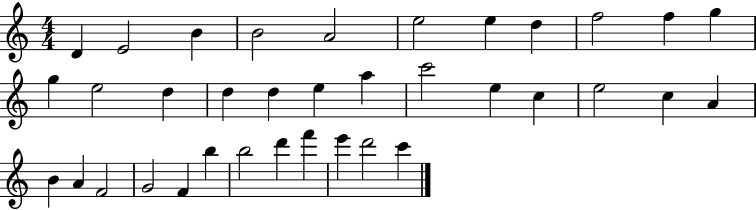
{
  \clef treble
  \numericTimeSignature
  \time 4/4
  \key c \major
  d'4 e'2 b'4 | b'2 a'2 | e''2 e''4 d''4 | f''2 f''4 g''4 | \break g''4 e''2 d''4 | d''4 d''4 e''4 a''4 | c'''2 e''4 c''4 | e''2 c''4 a'4 | \break b'4 a'4 f'2 | g'2 f'4 b''4 | b''2 d'''4 f'''4 | e'''4 d'''2 c'''4 | \break \bar "|."
}